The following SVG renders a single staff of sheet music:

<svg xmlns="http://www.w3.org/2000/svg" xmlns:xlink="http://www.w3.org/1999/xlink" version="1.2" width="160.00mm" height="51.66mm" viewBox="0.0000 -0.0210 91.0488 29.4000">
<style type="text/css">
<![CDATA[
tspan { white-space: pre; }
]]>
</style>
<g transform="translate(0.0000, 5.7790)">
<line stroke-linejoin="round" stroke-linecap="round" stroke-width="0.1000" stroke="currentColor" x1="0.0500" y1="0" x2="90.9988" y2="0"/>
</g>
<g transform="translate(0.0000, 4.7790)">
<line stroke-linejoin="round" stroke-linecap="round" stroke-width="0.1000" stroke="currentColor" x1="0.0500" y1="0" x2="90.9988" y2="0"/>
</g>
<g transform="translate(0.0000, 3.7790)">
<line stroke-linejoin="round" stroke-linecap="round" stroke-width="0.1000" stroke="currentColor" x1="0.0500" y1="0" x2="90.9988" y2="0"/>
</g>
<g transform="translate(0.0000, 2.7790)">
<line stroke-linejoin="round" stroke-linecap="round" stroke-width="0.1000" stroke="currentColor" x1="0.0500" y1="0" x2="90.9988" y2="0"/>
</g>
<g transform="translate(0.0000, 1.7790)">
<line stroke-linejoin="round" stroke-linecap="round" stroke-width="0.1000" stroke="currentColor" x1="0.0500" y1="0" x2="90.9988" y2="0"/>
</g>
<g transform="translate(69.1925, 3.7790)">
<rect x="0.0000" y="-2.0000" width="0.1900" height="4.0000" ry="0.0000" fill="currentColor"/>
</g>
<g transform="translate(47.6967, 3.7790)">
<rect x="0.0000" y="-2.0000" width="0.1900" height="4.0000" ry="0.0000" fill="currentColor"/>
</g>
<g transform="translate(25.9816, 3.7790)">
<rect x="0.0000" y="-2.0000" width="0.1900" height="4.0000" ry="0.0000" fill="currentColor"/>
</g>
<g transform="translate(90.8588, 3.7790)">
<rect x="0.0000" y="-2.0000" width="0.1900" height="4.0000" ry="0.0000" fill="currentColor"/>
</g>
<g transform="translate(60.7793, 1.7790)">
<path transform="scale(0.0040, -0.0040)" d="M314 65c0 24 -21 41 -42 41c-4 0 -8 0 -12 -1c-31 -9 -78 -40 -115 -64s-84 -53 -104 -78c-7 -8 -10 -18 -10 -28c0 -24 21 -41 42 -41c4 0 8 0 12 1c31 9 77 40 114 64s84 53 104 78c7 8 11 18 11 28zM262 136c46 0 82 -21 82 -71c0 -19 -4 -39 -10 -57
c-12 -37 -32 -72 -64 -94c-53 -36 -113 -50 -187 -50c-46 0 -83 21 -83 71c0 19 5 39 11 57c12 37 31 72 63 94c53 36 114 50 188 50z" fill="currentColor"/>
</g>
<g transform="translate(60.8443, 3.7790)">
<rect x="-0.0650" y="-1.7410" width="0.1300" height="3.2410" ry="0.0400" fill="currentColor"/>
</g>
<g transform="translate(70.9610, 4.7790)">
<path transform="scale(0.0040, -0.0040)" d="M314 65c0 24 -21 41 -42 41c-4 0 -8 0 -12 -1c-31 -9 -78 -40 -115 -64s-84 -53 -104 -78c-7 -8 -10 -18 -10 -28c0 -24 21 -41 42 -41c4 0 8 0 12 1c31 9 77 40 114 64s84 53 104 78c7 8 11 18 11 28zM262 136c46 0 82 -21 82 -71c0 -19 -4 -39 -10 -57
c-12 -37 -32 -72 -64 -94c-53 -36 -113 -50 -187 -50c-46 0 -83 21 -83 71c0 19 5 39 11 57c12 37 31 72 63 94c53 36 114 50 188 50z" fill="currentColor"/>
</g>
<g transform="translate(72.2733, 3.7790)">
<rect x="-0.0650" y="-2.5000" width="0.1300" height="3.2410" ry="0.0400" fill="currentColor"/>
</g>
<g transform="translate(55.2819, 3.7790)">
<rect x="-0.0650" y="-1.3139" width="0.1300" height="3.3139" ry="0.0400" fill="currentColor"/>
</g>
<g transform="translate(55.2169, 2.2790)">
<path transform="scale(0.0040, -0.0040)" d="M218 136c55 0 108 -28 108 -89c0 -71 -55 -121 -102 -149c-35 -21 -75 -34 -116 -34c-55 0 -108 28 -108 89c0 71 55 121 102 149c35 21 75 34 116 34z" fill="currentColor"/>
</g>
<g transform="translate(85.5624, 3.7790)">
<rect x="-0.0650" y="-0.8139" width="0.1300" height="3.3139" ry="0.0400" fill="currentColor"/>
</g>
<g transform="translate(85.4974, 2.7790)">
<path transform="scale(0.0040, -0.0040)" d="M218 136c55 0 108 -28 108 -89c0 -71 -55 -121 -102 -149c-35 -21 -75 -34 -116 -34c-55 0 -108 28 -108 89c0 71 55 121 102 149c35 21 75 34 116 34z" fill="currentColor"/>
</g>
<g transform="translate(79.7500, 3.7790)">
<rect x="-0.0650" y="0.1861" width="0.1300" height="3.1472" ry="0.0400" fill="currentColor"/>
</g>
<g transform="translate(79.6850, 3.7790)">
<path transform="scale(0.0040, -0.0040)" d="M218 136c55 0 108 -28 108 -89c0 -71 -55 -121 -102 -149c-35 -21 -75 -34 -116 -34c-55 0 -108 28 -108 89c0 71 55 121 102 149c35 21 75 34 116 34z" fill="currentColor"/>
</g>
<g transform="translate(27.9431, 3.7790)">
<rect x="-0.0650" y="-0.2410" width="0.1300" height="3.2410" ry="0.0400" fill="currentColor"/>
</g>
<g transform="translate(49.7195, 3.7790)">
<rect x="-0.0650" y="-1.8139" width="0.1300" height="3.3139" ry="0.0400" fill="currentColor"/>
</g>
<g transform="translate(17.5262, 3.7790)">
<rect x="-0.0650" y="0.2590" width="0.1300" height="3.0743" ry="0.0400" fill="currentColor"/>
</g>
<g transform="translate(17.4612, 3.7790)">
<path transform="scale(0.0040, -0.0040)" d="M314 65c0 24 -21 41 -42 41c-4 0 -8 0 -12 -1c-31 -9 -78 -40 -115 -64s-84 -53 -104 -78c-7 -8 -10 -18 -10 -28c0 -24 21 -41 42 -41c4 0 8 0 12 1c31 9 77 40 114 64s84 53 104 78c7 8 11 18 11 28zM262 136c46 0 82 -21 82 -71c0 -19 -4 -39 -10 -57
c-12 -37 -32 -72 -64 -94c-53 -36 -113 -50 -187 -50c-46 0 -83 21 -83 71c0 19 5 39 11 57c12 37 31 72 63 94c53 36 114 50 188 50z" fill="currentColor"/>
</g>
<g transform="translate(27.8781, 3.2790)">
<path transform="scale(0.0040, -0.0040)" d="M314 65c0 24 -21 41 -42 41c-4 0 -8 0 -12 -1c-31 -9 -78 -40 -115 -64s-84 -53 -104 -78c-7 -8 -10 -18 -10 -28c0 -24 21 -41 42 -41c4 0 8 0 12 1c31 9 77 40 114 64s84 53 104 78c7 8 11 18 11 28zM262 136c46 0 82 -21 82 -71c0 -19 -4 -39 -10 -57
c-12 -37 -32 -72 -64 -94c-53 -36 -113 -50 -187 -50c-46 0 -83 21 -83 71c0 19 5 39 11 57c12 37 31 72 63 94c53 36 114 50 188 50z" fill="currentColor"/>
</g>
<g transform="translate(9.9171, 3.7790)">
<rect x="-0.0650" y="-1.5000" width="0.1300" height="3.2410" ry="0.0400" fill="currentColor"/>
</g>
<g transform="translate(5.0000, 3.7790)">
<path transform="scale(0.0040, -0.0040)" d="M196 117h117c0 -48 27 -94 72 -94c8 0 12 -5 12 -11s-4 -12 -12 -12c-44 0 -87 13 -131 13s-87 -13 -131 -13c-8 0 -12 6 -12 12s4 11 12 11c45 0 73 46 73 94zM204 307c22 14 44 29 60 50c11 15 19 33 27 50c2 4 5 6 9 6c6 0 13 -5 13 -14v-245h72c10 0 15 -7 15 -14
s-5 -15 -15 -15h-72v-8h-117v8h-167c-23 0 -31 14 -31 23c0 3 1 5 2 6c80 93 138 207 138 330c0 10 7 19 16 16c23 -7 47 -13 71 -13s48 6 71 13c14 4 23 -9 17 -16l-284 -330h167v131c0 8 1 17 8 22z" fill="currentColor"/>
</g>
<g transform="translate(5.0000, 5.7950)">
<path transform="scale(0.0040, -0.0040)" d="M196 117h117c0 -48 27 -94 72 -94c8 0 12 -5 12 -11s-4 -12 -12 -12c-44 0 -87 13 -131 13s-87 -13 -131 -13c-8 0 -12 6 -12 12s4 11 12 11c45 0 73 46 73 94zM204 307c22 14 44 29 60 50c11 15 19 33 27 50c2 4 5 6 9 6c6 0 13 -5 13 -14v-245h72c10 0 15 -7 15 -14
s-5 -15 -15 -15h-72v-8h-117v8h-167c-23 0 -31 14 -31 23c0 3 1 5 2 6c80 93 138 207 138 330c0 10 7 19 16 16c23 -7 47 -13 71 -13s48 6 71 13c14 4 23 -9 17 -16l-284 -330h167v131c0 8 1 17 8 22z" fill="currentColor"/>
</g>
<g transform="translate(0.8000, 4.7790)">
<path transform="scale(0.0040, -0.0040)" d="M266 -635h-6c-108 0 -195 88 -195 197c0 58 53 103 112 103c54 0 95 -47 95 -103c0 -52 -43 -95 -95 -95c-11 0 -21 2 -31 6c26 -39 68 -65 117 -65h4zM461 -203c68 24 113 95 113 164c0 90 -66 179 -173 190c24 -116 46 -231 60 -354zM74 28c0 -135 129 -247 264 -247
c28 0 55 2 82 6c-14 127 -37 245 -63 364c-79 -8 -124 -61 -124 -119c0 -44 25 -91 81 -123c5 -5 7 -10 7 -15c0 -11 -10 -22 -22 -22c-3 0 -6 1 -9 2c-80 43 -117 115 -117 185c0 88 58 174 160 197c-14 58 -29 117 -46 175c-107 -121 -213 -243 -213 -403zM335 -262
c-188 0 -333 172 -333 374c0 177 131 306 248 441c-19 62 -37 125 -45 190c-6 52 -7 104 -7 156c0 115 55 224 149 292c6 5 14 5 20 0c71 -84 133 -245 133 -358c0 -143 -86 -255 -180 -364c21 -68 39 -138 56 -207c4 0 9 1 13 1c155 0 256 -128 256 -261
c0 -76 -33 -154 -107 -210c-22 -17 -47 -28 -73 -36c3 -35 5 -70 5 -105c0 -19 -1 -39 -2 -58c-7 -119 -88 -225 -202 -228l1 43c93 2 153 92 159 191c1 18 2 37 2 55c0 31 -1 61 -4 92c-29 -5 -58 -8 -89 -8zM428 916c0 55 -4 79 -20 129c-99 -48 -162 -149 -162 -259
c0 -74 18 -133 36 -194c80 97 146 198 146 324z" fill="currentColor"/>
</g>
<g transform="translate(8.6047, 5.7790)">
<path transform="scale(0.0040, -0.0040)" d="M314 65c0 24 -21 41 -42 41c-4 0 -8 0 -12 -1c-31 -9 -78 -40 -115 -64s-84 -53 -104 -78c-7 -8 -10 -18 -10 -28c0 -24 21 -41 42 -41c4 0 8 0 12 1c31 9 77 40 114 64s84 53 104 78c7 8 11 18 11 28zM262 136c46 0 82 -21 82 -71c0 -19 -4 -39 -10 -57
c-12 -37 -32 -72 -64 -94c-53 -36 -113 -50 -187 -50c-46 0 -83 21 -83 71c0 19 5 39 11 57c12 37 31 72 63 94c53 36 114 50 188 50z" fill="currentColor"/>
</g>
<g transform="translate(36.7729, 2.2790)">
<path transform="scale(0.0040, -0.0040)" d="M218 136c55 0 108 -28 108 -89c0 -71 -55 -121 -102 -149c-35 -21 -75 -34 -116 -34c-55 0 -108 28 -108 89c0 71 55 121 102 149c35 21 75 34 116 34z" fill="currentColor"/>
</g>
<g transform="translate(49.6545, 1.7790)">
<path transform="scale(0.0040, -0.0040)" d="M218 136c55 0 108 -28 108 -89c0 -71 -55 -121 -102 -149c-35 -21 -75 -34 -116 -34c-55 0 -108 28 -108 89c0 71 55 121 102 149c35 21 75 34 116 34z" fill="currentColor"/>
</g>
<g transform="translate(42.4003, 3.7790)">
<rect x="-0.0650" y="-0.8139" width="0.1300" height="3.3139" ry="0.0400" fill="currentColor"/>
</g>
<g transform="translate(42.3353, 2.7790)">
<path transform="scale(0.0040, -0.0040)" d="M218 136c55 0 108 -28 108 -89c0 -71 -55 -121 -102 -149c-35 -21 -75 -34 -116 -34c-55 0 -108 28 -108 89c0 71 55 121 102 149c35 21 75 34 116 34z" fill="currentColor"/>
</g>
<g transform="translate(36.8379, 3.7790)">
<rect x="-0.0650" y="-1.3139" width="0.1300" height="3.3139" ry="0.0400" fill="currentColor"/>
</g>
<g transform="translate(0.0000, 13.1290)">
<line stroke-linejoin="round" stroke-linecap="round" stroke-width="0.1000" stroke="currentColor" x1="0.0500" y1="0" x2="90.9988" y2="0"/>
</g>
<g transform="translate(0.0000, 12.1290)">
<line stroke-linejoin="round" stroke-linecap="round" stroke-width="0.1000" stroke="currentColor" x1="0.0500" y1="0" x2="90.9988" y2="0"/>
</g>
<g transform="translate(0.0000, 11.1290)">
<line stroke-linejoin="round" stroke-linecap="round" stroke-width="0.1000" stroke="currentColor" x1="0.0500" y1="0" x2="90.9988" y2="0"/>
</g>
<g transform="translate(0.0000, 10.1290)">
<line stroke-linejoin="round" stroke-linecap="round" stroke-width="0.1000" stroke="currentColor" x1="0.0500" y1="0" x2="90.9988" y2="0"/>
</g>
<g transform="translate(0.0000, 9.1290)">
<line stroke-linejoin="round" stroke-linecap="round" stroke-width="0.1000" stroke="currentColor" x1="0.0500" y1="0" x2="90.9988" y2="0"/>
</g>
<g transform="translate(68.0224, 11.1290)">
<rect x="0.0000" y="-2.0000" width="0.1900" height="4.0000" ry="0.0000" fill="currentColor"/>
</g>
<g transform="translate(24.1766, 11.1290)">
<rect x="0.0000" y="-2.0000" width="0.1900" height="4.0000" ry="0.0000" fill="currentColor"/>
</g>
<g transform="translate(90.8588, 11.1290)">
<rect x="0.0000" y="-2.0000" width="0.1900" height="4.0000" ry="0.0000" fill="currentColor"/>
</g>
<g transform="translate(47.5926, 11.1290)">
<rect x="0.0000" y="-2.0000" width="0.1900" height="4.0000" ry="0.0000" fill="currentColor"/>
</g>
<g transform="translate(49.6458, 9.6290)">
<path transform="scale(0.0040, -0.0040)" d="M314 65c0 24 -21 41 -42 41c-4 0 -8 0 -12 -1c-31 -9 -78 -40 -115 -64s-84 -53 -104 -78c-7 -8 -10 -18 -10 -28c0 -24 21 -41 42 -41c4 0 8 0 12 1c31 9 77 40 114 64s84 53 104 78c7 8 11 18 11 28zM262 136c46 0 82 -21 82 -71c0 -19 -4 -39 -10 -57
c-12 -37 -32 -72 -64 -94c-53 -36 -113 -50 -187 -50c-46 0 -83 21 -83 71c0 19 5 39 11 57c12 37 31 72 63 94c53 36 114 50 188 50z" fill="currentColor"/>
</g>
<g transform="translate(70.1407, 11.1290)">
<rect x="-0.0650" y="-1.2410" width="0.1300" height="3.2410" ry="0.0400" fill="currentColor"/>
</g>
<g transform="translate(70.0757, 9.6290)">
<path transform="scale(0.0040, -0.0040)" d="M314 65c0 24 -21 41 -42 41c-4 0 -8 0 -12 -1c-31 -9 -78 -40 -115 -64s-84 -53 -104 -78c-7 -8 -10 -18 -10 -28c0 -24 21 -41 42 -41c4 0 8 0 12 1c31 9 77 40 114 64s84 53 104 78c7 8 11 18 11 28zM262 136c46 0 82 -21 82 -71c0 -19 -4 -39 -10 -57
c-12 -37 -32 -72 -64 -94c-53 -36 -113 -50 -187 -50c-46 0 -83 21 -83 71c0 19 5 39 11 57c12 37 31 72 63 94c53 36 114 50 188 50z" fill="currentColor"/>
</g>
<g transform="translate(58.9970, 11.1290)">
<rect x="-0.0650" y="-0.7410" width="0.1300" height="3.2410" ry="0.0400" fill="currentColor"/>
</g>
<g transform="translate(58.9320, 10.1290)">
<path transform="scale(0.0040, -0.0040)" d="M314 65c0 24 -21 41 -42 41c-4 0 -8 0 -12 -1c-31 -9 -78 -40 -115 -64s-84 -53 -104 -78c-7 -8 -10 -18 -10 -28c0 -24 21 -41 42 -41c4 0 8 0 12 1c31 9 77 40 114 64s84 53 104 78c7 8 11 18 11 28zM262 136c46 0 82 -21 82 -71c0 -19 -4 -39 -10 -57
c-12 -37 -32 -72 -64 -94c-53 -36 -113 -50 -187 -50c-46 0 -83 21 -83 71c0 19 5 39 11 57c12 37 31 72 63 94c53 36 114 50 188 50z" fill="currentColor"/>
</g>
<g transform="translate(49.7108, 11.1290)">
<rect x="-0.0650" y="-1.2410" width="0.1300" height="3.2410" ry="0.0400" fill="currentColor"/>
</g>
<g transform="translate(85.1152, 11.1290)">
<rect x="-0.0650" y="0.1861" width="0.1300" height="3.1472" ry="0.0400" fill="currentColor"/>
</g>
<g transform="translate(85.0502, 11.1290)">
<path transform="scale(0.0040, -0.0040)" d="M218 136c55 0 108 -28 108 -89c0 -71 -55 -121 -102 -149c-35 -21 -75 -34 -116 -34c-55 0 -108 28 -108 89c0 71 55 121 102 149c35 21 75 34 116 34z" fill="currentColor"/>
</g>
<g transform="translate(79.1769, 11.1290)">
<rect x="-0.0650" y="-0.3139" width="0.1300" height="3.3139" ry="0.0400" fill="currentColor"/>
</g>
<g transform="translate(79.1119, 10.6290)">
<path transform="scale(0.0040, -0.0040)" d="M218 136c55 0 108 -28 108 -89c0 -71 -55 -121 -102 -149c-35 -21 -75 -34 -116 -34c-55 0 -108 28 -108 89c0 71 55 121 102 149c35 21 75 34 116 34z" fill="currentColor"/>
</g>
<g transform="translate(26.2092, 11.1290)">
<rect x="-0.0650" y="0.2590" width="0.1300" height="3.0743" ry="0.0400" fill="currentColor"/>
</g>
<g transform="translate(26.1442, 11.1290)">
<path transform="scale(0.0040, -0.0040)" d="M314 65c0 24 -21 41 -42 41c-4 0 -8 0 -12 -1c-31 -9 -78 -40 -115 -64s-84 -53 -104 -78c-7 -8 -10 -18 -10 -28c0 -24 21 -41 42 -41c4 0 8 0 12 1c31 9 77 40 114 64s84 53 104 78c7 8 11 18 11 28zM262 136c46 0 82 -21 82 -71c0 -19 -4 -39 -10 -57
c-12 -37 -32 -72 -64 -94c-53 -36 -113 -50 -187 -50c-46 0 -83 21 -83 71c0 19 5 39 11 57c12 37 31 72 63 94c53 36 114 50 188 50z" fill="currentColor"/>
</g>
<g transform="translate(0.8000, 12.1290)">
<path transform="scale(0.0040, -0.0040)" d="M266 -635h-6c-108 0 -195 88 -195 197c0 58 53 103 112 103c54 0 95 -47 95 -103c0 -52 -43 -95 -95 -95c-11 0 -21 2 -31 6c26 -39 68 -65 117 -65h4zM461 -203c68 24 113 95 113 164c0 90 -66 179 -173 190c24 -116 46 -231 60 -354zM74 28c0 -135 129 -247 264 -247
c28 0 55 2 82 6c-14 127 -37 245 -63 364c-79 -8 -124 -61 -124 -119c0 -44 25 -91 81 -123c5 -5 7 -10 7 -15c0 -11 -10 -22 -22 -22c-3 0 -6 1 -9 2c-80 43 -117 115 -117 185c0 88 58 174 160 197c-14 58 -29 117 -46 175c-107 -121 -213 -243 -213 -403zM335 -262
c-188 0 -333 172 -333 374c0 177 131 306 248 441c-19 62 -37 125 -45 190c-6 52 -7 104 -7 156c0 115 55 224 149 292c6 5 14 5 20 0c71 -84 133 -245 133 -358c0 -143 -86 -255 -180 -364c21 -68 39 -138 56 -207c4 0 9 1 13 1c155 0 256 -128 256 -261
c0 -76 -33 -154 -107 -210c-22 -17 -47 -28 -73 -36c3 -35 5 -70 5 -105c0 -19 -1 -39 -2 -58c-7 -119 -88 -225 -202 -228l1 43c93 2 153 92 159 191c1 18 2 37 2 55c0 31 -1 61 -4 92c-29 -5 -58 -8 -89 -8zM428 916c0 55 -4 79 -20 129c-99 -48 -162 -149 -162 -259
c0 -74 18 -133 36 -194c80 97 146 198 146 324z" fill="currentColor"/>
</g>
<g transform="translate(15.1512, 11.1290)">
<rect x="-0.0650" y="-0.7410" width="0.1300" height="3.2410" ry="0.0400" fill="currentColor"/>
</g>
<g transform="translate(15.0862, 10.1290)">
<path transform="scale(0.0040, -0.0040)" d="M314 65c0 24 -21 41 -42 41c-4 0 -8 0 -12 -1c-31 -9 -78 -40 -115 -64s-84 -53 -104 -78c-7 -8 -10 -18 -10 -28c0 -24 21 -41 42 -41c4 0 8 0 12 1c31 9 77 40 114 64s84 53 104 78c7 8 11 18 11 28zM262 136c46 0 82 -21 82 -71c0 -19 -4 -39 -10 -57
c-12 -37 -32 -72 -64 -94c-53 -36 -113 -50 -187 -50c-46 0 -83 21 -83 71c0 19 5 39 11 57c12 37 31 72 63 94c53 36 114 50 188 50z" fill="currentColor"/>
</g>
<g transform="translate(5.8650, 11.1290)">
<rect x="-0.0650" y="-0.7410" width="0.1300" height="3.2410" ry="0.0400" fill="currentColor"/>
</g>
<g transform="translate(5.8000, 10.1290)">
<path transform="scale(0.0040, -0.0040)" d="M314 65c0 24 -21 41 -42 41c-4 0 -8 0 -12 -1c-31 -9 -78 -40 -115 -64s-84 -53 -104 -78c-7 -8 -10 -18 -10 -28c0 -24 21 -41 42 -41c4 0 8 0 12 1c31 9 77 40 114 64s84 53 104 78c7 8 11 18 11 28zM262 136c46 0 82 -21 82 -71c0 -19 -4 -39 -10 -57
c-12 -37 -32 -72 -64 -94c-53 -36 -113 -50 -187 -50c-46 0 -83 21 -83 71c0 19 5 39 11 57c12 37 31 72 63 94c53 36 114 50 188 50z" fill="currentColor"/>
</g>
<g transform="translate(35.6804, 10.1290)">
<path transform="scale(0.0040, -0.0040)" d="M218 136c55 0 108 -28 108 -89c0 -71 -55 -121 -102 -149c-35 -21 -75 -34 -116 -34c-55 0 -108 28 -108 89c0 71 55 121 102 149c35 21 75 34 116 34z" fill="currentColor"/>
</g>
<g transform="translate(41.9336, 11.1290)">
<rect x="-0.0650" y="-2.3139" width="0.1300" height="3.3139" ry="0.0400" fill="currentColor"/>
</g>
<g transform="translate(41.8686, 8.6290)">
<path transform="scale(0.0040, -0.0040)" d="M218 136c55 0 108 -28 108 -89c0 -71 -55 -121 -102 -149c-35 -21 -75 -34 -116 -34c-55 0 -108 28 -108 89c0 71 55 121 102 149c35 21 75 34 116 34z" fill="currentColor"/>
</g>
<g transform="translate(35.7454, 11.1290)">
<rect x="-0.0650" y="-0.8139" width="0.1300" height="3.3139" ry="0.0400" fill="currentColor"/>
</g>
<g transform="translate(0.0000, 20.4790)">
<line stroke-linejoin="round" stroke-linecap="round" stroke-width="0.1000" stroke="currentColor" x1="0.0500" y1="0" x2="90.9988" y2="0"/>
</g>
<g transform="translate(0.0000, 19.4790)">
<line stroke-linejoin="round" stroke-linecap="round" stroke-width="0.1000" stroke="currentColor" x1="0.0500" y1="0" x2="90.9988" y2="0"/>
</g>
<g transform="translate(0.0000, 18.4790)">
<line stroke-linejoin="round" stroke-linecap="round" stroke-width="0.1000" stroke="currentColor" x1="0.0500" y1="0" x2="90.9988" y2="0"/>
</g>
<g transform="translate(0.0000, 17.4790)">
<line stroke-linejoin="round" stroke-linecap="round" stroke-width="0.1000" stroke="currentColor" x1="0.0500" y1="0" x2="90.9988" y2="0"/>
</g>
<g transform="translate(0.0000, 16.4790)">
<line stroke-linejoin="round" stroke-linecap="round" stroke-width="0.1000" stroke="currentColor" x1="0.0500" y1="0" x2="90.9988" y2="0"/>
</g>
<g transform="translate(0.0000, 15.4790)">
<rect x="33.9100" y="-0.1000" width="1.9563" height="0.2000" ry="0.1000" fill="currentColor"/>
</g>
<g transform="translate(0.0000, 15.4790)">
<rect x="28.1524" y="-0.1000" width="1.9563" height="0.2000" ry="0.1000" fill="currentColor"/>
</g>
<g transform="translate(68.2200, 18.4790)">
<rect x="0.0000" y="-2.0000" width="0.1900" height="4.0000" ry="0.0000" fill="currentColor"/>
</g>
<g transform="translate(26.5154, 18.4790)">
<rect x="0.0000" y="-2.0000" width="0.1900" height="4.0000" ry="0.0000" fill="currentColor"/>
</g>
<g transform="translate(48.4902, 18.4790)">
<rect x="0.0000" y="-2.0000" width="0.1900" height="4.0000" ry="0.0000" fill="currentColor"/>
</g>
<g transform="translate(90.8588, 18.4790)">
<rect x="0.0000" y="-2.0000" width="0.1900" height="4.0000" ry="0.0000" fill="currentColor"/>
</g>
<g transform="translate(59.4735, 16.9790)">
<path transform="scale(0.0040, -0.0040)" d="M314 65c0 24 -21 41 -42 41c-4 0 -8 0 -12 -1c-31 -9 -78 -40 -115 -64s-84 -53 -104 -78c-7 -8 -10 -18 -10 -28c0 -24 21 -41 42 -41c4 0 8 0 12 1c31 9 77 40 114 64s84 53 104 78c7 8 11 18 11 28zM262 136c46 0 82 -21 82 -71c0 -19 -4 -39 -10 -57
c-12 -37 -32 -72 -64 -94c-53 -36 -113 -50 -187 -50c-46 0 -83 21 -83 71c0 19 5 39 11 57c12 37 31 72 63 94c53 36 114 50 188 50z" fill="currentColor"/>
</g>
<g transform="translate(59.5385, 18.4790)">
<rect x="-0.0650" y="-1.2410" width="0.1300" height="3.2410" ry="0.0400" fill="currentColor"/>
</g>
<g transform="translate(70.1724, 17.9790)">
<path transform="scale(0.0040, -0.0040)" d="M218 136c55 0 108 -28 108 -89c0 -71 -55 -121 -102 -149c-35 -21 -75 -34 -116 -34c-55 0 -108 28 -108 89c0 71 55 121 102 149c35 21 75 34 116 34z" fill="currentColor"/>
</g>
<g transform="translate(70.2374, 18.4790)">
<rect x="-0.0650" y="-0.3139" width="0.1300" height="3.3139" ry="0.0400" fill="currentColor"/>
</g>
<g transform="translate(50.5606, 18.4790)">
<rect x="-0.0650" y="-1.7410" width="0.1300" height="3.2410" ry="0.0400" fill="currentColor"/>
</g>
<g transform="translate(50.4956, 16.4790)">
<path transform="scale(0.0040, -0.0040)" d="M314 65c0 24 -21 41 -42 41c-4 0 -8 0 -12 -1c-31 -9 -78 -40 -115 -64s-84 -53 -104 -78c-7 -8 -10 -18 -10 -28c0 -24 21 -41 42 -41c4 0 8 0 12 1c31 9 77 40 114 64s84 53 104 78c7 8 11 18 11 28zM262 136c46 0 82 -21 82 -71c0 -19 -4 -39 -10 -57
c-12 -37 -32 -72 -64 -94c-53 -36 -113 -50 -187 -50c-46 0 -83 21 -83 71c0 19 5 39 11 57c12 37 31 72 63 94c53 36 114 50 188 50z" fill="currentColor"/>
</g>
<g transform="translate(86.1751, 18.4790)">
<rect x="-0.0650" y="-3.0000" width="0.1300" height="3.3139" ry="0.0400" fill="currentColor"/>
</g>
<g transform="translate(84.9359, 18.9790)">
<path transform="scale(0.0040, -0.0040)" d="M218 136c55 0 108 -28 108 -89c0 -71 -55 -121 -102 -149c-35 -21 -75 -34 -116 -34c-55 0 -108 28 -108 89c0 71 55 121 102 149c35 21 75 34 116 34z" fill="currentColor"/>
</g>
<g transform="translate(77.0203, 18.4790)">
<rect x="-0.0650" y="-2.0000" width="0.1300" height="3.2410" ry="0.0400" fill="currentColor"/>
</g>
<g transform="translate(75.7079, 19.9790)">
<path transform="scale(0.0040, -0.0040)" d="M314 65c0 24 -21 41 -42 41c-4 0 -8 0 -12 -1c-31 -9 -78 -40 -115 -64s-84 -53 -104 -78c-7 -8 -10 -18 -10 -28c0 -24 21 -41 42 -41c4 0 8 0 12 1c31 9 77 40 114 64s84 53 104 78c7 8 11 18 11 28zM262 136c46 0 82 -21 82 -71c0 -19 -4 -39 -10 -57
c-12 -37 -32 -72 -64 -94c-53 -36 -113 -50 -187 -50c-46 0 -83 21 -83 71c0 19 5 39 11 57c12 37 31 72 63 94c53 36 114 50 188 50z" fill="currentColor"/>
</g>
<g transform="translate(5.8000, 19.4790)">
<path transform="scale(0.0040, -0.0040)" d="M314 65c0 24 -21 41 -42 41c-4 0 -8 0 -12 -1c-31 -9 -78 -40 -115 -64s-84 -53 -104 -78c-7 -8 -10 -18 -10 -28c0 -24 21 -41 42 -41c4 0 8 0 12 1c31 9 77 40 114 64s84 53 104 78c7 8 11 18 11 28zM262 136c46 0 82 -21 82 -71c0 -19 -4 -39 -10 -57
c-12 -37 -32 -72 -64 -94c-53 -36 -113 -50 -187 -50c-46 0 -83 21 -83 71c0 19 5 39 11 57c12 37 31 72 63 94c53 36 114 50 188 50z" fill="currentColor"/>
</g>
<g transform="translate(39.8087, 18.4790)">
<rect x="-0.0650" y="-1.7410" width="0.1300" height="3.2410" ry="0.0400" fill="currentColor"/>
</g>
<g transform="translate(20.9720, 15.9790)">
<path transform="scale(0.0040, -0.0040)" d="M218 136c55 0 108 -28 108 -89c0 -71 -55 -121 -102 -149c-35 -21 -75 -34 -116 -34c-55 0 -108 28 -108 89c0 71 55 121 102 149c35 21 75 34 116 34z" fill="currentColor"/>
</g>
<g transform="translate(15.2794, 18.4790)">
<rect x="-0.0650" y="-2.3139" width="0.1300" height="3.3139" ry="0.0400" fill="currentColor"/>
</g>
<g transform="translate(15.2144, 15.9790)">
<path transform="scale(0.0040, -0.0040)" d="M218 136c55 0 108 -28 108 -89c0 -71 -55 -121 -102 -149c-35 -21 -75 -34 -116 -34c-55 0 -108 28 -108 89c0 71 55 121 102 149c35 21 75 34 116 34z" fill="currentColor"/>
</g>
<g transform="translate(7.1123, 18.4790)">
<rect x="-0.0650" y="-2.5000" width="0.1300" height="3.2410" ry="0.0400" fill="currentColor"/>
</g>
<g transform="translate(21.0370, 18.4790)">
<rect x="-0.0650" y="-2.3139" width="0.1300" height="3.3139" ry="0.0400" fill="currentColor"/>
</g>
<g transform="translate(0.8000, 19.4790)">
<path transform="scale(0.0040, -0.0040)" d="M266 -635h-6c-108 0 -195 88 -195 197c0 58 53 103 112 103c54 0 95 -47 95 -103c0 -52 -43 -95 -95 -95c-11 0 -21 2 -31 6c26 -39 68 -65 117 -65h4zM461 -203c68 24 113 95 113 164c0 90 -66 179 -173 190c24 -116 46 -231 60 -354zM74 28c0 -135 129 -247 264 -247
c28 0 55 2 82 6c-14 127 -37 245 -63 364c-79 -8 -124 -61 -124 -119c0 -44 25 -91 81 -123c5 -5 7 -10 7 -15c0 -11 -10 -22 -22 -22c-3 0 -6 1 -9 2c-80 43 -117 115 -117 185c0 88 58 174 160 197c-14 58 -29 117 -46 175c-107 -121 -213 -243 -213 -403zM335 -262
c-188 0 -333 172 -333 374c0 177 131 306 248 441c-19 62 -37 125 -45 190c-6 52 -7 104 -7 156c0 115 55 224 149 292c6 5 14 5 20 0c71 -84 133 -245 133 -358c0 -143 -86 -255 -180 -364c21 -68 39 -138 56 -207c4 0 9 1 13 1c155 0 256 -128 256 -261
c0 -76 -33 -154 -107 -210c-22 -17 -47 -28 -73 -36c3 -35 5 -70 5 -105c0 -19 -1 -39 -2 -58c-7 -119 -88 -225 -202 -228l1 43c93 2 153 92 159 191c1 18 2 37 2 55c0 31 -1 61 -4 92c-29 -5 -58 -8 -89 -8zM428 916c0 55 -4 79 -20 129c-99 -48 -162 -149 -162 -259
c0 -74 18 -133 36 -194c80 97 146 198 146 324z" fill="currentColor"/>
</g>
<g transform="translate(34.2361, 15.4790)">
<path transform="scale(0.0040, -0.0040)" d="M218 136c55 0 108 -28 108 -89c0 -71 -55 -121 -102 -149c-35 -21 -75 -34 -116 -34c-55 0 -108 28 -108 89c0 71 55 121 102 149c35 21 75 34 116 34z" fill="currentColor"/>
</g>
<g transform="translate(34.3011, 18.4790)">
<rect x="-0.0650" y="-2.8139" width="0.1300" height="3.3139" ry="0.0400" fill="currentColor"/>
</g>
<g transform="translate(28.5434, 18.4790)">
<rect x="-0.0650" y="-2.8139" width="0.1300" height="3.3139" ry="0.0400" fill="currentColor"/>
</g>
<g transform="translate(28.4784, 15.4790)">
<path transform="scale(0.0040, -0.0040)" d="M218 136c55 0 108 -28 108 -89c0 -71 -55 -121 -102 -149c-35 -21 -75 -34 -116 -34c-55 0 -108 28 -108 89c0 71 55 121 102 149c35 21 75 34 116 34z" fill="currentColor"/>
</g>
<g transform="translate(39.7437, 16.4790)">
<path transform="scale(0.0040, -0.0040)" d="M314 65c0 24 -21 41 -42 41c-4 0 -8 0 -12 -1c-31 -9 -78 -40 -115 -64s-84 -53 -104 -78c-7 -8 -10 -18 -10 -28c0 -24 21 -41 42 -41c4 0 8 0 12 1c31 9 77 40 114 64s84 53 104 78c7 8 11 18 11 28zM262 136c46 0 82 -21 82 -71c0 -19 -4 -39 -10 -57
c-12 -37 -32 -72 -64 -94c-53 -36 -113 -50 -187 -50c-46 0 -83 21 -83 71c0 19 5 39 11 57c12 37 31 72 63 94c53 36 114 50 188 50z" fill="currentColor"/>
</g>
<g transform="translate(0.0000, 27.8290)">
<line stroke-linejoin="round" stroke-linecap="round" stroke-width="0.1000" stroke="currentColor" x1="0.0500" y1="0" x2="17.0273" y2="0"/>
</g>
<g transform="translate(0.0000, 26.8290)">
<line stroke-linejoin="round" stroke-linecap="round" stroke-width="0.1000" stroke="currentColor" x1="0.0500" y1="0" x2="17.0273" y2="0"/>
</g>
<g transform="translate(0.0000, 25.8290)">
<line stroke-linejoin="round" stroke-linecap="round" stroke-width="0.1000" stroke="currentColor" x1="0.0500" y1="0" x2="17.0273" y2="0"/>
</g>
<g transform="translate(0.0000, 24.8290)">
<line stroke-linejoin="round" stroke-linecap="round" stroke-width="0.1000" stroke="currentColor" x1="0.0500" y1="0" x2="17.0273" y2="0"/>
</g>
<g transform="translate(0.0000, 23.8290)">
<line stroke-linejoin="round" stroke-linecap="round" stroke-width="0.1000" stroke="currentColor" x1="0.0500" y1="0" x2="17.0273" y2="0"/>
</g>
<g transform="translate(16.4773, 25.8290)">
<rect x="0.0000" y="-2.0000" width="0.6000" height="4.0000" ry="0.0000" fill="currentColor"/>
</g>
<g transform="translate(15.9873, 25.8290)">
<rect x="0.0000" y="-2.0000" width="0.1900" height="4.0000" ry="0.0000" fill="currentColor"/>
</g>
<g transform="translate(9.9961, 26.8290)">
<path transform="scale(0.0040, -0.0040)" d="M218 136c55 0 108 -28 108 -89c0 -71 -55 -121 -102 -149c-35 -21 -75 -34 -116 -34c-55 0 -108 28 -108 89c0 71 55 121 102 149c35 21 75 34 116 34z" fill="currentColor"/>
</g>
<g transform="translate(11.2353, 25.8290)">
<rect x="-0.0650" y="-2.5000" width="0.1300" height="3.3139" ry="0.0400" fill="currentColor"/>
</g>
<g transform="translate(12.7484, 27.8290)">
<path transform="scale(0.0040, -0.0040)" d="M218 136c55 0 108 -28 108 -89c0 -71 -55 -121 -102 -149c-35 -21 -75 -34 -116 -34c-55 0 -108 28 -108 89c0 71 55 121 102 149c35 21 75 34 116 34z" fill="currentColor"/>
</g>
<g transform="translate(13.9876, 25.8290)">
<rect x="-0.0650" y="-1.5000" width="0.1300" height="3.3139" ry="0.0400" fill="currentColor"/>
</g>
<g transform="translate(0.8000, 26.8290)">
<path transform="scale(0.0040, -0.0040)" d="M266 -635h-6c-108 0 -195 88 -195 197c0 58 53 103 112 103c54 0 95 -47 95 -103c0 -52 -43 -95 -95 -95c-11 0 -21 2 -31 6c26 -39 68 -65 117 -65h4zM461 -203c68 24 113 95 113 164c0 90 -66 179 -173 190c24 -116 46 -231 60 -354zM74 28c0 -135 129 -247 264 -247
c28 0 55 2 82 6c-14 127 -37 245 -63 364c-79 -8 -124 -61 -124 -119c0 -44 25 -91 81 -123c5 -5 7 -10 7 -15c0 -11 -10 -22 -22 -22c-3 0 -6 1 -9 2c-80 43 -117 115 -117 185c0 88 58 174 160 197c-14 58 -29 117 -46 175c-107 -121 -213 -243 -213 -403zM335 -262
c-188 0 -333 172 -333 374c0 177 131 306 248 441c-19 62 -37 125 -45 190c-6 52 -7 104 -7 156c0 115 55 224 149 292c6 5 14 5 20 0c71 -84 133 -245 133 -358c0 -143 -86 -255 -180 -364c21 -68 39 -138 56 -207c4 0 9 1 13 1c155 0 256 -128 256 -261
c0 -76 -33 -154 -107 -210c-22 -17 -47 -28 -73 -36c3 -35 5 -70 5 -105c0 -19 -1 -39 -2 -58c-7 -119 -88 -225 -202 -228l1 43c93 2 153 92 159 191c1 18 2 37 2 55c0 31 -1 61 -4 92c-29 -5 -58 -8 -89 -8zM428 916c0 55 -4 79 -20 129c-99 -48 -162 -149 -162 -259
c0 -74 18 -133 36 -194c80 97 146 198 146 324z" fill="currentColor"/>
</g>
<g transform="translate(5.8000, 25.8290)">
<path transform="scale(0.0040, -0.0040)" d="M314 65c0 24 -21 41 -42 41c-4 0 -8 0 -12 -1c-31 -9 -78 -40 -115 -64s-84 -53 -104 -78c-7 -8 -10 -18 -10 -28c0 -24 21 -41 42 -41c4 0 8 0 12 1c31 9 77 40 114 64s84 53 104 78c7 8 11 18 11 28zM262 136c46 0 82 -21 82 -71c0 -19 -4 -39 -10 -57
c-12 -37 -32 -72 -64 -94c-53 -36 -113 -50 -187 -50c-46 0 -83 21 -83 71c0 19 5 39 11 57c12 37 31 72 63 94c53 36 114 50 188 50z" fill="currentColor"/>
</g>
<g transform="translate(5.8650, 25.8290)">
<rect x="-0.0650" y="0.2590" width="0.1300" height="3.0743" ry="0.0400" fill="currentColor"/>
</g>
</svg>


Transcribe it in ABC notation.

X:1
T:
M:4/4
L:1/8
K:C
E4 B4 | c4 e2 d2 | f2 e2 f4 | G4 B2 d2 |
d4 d4 | B4 d2 g2 | e4 d4 | e4 c2 B2 |
G4 g2 g2 | a2 a2 f4 | f4 e4 | c2 F4 A2 |
B4 G2 E2 |]